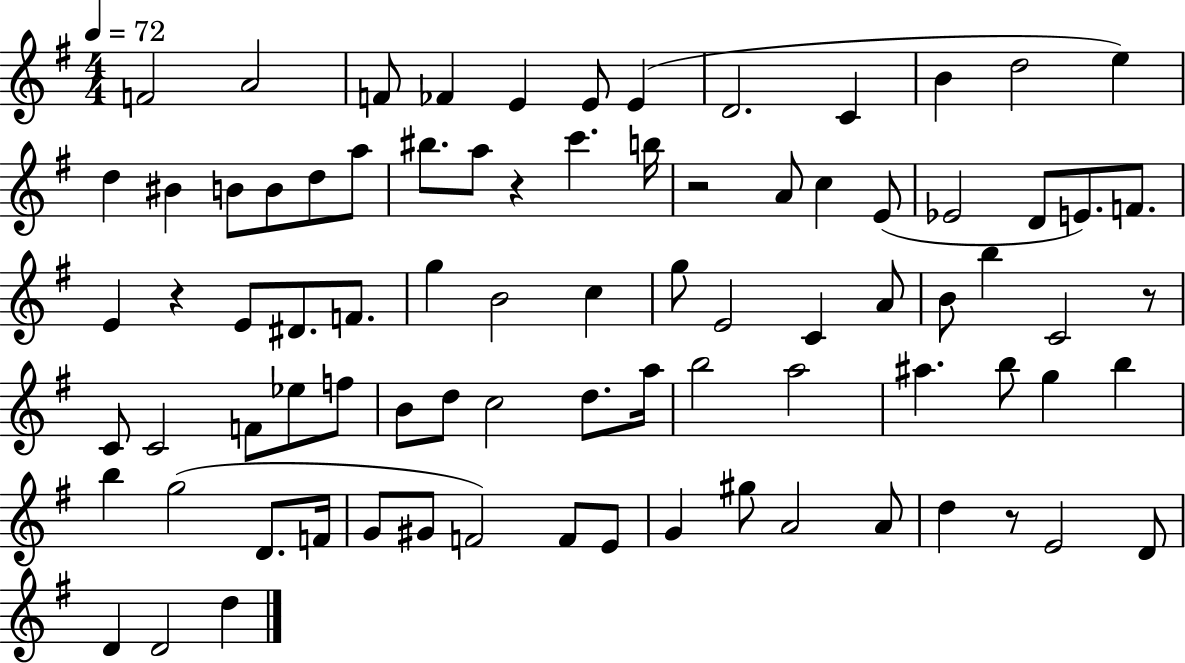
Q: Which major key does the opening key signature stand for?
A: G major